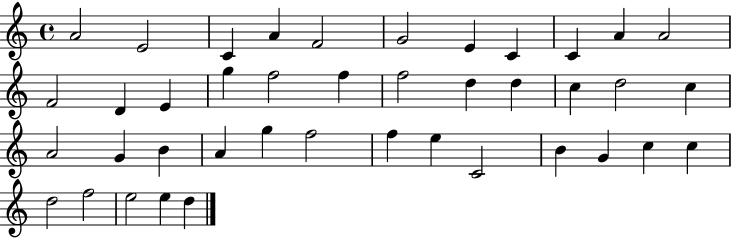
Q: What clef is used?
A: treble